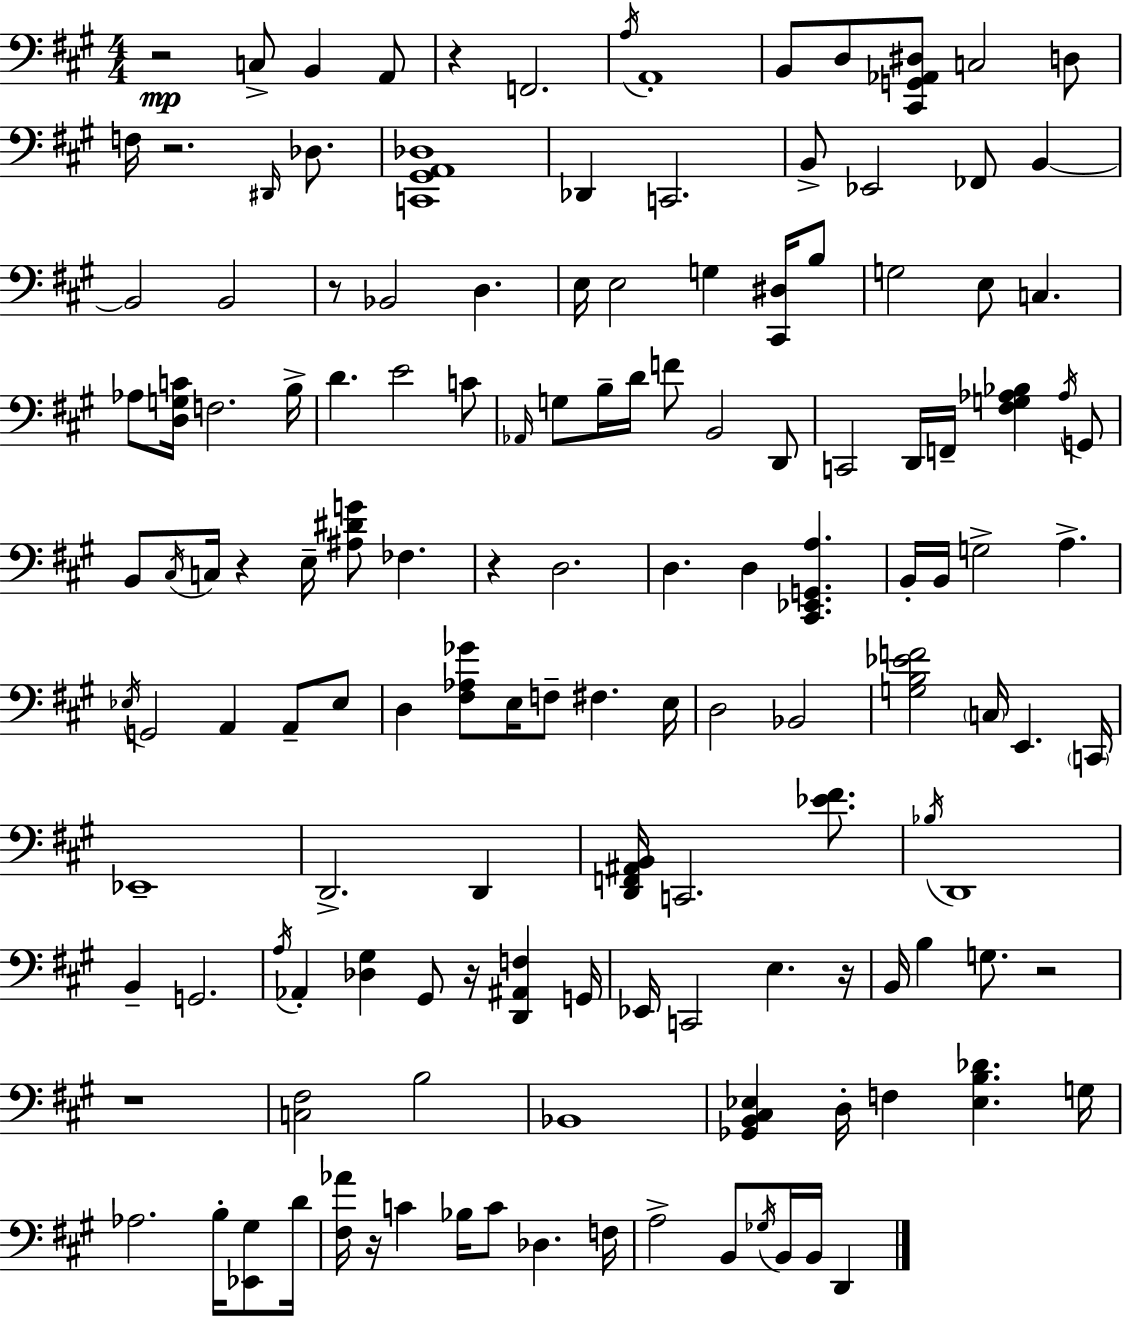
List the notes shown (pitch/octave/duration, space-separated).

R/h C3/e B2/q A2/e R/q F2/h. {A3/s} A2/w B2/e D3/e [C#2,G2,Ab2,D#3]/e C3/h D3/e F3/s R/h. {D#2/s} Db3/e. [C2,G#2,A2,Db3]/w Db2/q C2/h. B2/e Eb2/h Fb2/e B2/q B2/h B2/h R/e Bb2/h D3/q. E3/s E3/h G3/q [C#2,D#3]/s B3/e G3/h E3/e C3/q. Ab3/e [D3,G3,C4]/s F3/h. B3/s D4/q. E4/h C4/e {Ab2/s} G3/e B3/s D4/s F4/e B2/h D2/e C2/h D2/s F2/s [F#3,G3,Ab3,Bb3]/q {Ab3/s} G2/e B2/e {C#3/s} C3/s R/q E3/s [A#3,D#4,G4]/e Fb3/q. R/q D3/h. D3/q. D3/q [C#2,Eb2,G2,A3]/q. B2/s B2/s G3/h A3/q. {Eb3/s} G2/h A2/q A2/e Eb3/e D3/q [F#3,Ab3,Gb4]/e E3/s F3/e F#3/q. E3/s D3/h Bb2/h [G3,B3,Eb4,F4]/h C3/s E2/q. C2/s Eb2/w D2/h. D2/q [D2,F2,A#2,B2]/s C2/h. [Eb4,F#4]/e. {Bb3/s} D2/w B2/q G2/h. {A3/s} Ab2/q [Db3,G#3]/q G#2/e R/s [D2,A#2,F3]/q G2/s Eb2/s C2/h E3/q. R/s B2/s B3/q G3/e. R/h R/w [C3,F#3]/h B3/h Bb2/w [Gb2,B2,C#3,Eb3]/q D3/s F3/q [Eb3,B3,Db4]/q. G3/s Ab3/h. B3/s [Eb2,G#3]/e D4/s [F#3,Ab4]/s R/s C4/q Bb3/s C4/e Db3/q. F3/s A3/h B2/e {Gb3/s} B2/s B2/s D2/q